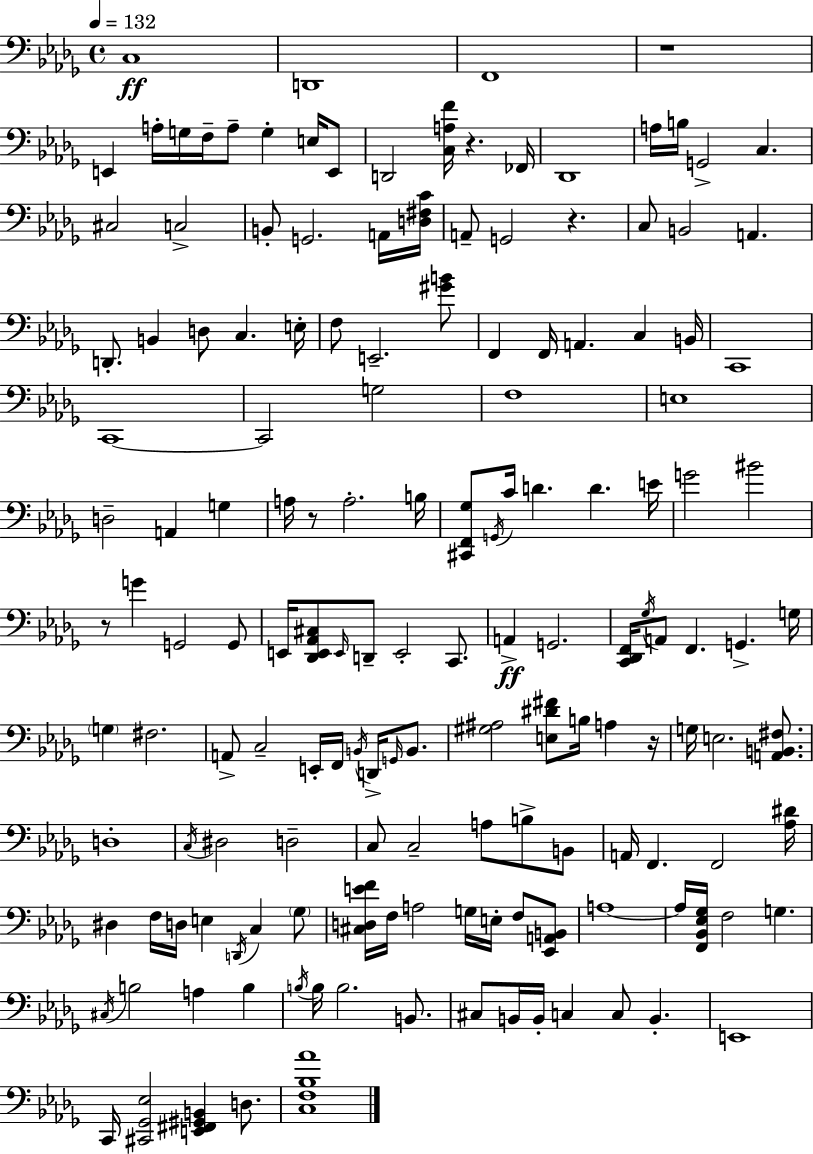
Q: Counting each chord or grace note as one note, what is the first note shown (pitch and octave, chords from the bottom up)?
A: C3